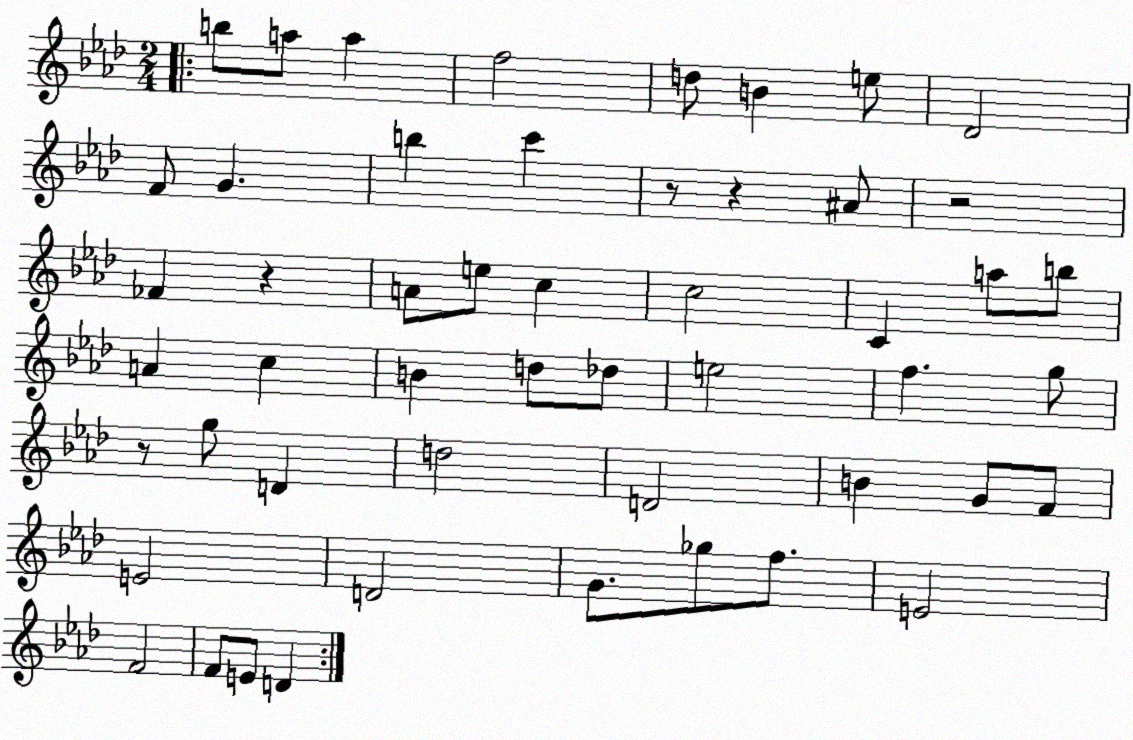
X:1
T:
M:2/4
L:1/8
K:Ab
|: =b =a =a2 | f4 | =d =B2 =e | D4 |
F G3 | =b2 c'2 | z z2 ^A | z4 |
_F2 z2 | =A =e c2 | c4 | C2 =a =b |
=A2 c2 | =B2 =d _d | =e4 | f3 g |
z g =D2 | =d4 | =D4 | =B2 G F |
=E4 | =D4 | G3/2 _g f3/2 | =E4 |
F4 | F =E =D2 :|